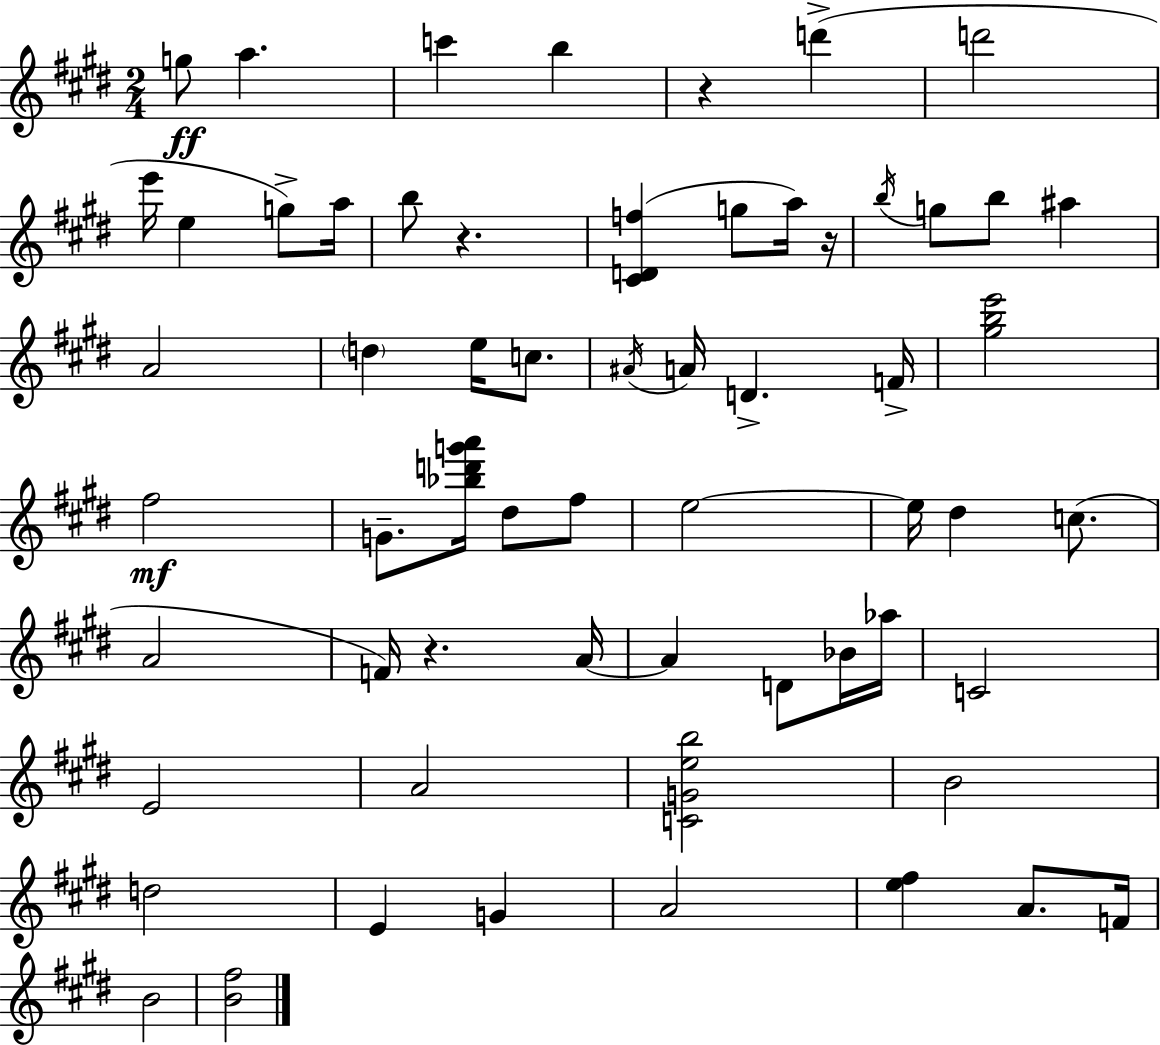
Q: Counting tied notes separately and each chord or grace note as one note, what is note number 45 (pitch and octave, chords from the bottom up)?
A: E4